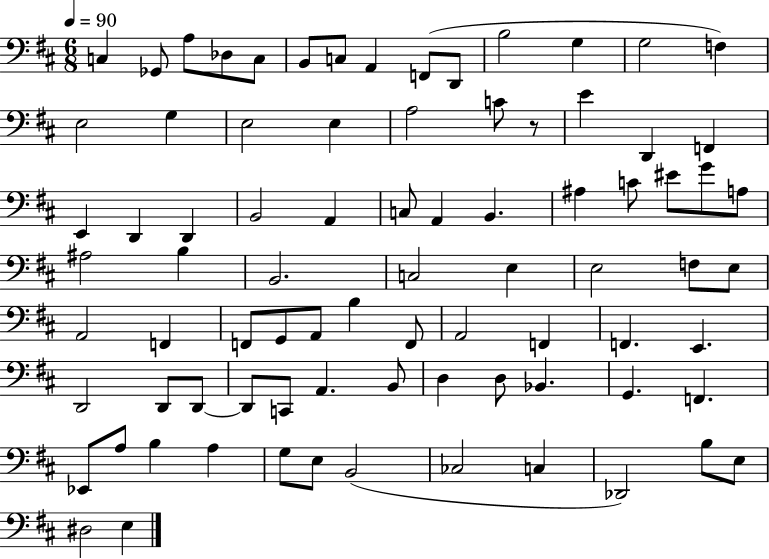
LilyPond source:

{
  \clef bass
  \numericTimeSignature
  \time 6/8
  \key d \major
  \tempo 4 = 90
  c4 ges,8 a8 des8 c8 | b,8 c8 a,4 f,8( d,8 | b2 g4 | g2 f4) | \break e2 g4 | e2 e4 | a2 c'8 r8 | e'4 d,4 f,4 | \break e,4 d,4 d,4 | b,2 a,4 | c8 a,4 b,4. | ais4 c'8 eis'8 g'8 a8 | \break ais2 b4 | b,2. | c2 e4 | e2 f8 e8 | \break a,2 f,4 | f,8 g,8 a,8 b4 f,8 | a,2 f,4 | f,4. e,4. | \break d,2 d,8 d,8~ | d,8 c,8 a,4. b,8 | d4 d8 bes,4. | g,4. f,4. | \break ees,8 a8 b4 a4 | g8 e8 b,2( | ces2 c4 | des,2) b8 e8 | \break dis2 e4 | \bar "|."
}